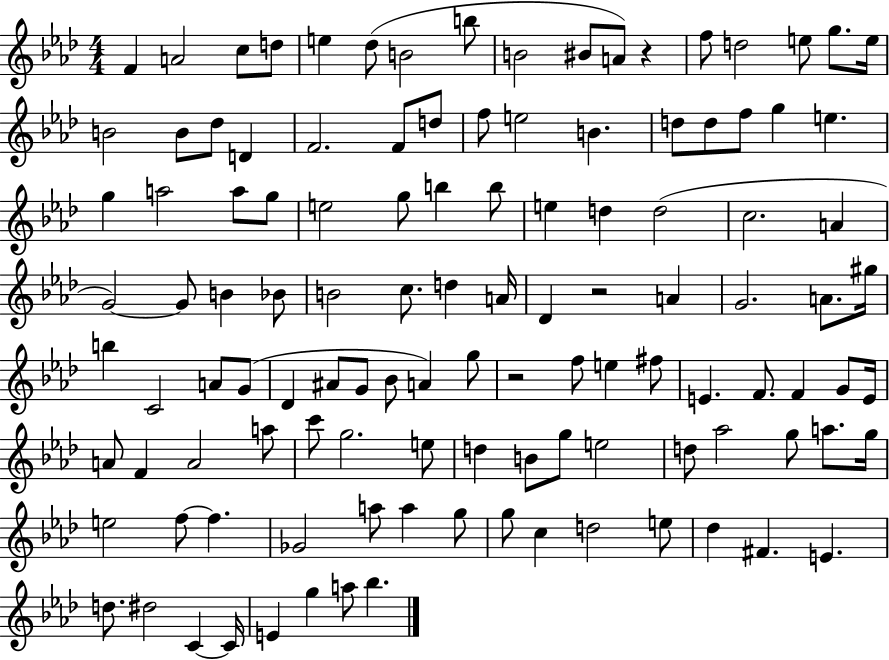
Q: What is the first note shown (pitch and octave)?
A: F4